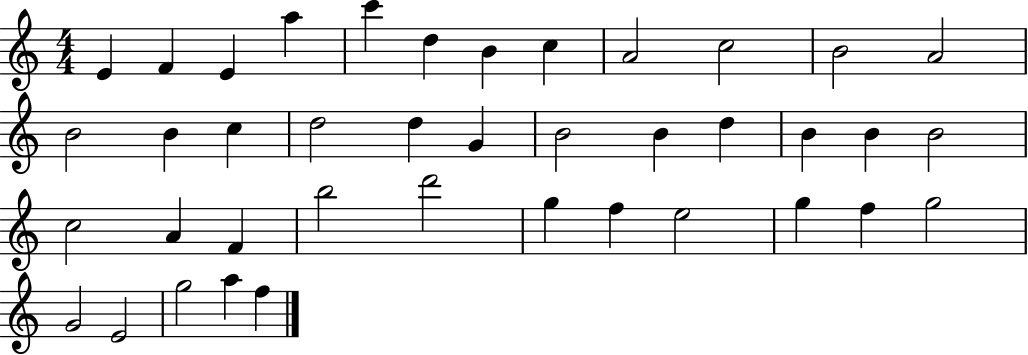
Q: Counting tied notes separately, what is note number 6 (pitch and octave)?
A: D5